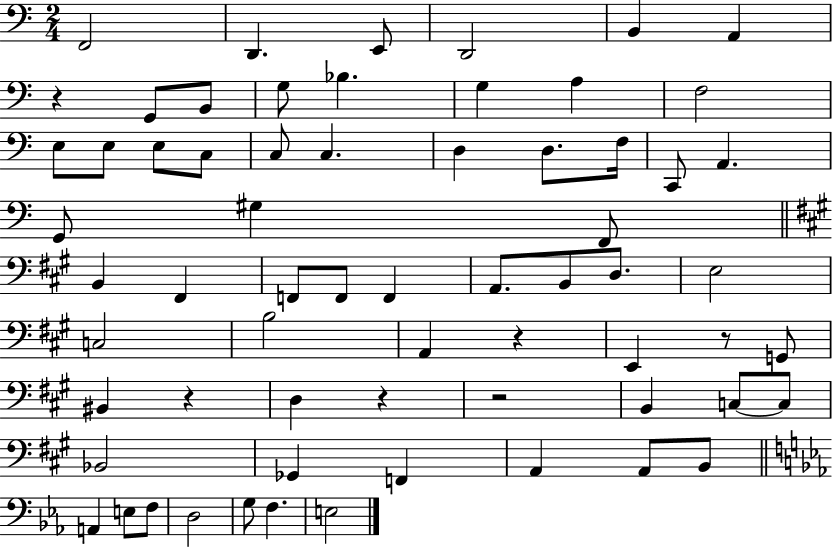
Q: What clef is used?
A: bass